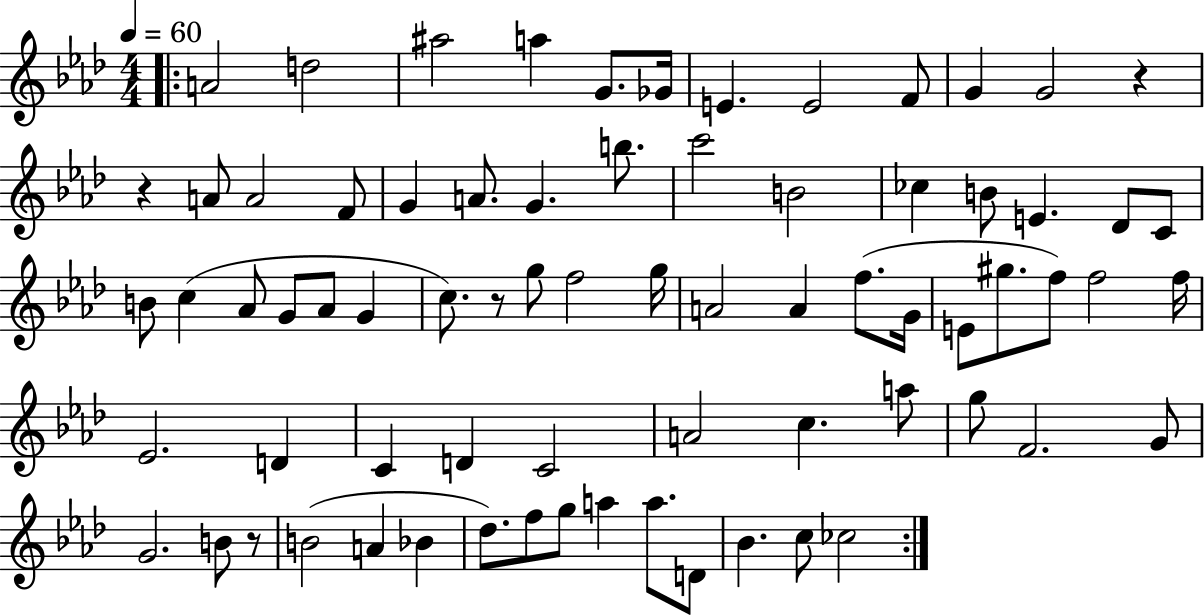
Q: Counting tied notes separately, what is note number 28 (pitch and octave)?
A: Ab4